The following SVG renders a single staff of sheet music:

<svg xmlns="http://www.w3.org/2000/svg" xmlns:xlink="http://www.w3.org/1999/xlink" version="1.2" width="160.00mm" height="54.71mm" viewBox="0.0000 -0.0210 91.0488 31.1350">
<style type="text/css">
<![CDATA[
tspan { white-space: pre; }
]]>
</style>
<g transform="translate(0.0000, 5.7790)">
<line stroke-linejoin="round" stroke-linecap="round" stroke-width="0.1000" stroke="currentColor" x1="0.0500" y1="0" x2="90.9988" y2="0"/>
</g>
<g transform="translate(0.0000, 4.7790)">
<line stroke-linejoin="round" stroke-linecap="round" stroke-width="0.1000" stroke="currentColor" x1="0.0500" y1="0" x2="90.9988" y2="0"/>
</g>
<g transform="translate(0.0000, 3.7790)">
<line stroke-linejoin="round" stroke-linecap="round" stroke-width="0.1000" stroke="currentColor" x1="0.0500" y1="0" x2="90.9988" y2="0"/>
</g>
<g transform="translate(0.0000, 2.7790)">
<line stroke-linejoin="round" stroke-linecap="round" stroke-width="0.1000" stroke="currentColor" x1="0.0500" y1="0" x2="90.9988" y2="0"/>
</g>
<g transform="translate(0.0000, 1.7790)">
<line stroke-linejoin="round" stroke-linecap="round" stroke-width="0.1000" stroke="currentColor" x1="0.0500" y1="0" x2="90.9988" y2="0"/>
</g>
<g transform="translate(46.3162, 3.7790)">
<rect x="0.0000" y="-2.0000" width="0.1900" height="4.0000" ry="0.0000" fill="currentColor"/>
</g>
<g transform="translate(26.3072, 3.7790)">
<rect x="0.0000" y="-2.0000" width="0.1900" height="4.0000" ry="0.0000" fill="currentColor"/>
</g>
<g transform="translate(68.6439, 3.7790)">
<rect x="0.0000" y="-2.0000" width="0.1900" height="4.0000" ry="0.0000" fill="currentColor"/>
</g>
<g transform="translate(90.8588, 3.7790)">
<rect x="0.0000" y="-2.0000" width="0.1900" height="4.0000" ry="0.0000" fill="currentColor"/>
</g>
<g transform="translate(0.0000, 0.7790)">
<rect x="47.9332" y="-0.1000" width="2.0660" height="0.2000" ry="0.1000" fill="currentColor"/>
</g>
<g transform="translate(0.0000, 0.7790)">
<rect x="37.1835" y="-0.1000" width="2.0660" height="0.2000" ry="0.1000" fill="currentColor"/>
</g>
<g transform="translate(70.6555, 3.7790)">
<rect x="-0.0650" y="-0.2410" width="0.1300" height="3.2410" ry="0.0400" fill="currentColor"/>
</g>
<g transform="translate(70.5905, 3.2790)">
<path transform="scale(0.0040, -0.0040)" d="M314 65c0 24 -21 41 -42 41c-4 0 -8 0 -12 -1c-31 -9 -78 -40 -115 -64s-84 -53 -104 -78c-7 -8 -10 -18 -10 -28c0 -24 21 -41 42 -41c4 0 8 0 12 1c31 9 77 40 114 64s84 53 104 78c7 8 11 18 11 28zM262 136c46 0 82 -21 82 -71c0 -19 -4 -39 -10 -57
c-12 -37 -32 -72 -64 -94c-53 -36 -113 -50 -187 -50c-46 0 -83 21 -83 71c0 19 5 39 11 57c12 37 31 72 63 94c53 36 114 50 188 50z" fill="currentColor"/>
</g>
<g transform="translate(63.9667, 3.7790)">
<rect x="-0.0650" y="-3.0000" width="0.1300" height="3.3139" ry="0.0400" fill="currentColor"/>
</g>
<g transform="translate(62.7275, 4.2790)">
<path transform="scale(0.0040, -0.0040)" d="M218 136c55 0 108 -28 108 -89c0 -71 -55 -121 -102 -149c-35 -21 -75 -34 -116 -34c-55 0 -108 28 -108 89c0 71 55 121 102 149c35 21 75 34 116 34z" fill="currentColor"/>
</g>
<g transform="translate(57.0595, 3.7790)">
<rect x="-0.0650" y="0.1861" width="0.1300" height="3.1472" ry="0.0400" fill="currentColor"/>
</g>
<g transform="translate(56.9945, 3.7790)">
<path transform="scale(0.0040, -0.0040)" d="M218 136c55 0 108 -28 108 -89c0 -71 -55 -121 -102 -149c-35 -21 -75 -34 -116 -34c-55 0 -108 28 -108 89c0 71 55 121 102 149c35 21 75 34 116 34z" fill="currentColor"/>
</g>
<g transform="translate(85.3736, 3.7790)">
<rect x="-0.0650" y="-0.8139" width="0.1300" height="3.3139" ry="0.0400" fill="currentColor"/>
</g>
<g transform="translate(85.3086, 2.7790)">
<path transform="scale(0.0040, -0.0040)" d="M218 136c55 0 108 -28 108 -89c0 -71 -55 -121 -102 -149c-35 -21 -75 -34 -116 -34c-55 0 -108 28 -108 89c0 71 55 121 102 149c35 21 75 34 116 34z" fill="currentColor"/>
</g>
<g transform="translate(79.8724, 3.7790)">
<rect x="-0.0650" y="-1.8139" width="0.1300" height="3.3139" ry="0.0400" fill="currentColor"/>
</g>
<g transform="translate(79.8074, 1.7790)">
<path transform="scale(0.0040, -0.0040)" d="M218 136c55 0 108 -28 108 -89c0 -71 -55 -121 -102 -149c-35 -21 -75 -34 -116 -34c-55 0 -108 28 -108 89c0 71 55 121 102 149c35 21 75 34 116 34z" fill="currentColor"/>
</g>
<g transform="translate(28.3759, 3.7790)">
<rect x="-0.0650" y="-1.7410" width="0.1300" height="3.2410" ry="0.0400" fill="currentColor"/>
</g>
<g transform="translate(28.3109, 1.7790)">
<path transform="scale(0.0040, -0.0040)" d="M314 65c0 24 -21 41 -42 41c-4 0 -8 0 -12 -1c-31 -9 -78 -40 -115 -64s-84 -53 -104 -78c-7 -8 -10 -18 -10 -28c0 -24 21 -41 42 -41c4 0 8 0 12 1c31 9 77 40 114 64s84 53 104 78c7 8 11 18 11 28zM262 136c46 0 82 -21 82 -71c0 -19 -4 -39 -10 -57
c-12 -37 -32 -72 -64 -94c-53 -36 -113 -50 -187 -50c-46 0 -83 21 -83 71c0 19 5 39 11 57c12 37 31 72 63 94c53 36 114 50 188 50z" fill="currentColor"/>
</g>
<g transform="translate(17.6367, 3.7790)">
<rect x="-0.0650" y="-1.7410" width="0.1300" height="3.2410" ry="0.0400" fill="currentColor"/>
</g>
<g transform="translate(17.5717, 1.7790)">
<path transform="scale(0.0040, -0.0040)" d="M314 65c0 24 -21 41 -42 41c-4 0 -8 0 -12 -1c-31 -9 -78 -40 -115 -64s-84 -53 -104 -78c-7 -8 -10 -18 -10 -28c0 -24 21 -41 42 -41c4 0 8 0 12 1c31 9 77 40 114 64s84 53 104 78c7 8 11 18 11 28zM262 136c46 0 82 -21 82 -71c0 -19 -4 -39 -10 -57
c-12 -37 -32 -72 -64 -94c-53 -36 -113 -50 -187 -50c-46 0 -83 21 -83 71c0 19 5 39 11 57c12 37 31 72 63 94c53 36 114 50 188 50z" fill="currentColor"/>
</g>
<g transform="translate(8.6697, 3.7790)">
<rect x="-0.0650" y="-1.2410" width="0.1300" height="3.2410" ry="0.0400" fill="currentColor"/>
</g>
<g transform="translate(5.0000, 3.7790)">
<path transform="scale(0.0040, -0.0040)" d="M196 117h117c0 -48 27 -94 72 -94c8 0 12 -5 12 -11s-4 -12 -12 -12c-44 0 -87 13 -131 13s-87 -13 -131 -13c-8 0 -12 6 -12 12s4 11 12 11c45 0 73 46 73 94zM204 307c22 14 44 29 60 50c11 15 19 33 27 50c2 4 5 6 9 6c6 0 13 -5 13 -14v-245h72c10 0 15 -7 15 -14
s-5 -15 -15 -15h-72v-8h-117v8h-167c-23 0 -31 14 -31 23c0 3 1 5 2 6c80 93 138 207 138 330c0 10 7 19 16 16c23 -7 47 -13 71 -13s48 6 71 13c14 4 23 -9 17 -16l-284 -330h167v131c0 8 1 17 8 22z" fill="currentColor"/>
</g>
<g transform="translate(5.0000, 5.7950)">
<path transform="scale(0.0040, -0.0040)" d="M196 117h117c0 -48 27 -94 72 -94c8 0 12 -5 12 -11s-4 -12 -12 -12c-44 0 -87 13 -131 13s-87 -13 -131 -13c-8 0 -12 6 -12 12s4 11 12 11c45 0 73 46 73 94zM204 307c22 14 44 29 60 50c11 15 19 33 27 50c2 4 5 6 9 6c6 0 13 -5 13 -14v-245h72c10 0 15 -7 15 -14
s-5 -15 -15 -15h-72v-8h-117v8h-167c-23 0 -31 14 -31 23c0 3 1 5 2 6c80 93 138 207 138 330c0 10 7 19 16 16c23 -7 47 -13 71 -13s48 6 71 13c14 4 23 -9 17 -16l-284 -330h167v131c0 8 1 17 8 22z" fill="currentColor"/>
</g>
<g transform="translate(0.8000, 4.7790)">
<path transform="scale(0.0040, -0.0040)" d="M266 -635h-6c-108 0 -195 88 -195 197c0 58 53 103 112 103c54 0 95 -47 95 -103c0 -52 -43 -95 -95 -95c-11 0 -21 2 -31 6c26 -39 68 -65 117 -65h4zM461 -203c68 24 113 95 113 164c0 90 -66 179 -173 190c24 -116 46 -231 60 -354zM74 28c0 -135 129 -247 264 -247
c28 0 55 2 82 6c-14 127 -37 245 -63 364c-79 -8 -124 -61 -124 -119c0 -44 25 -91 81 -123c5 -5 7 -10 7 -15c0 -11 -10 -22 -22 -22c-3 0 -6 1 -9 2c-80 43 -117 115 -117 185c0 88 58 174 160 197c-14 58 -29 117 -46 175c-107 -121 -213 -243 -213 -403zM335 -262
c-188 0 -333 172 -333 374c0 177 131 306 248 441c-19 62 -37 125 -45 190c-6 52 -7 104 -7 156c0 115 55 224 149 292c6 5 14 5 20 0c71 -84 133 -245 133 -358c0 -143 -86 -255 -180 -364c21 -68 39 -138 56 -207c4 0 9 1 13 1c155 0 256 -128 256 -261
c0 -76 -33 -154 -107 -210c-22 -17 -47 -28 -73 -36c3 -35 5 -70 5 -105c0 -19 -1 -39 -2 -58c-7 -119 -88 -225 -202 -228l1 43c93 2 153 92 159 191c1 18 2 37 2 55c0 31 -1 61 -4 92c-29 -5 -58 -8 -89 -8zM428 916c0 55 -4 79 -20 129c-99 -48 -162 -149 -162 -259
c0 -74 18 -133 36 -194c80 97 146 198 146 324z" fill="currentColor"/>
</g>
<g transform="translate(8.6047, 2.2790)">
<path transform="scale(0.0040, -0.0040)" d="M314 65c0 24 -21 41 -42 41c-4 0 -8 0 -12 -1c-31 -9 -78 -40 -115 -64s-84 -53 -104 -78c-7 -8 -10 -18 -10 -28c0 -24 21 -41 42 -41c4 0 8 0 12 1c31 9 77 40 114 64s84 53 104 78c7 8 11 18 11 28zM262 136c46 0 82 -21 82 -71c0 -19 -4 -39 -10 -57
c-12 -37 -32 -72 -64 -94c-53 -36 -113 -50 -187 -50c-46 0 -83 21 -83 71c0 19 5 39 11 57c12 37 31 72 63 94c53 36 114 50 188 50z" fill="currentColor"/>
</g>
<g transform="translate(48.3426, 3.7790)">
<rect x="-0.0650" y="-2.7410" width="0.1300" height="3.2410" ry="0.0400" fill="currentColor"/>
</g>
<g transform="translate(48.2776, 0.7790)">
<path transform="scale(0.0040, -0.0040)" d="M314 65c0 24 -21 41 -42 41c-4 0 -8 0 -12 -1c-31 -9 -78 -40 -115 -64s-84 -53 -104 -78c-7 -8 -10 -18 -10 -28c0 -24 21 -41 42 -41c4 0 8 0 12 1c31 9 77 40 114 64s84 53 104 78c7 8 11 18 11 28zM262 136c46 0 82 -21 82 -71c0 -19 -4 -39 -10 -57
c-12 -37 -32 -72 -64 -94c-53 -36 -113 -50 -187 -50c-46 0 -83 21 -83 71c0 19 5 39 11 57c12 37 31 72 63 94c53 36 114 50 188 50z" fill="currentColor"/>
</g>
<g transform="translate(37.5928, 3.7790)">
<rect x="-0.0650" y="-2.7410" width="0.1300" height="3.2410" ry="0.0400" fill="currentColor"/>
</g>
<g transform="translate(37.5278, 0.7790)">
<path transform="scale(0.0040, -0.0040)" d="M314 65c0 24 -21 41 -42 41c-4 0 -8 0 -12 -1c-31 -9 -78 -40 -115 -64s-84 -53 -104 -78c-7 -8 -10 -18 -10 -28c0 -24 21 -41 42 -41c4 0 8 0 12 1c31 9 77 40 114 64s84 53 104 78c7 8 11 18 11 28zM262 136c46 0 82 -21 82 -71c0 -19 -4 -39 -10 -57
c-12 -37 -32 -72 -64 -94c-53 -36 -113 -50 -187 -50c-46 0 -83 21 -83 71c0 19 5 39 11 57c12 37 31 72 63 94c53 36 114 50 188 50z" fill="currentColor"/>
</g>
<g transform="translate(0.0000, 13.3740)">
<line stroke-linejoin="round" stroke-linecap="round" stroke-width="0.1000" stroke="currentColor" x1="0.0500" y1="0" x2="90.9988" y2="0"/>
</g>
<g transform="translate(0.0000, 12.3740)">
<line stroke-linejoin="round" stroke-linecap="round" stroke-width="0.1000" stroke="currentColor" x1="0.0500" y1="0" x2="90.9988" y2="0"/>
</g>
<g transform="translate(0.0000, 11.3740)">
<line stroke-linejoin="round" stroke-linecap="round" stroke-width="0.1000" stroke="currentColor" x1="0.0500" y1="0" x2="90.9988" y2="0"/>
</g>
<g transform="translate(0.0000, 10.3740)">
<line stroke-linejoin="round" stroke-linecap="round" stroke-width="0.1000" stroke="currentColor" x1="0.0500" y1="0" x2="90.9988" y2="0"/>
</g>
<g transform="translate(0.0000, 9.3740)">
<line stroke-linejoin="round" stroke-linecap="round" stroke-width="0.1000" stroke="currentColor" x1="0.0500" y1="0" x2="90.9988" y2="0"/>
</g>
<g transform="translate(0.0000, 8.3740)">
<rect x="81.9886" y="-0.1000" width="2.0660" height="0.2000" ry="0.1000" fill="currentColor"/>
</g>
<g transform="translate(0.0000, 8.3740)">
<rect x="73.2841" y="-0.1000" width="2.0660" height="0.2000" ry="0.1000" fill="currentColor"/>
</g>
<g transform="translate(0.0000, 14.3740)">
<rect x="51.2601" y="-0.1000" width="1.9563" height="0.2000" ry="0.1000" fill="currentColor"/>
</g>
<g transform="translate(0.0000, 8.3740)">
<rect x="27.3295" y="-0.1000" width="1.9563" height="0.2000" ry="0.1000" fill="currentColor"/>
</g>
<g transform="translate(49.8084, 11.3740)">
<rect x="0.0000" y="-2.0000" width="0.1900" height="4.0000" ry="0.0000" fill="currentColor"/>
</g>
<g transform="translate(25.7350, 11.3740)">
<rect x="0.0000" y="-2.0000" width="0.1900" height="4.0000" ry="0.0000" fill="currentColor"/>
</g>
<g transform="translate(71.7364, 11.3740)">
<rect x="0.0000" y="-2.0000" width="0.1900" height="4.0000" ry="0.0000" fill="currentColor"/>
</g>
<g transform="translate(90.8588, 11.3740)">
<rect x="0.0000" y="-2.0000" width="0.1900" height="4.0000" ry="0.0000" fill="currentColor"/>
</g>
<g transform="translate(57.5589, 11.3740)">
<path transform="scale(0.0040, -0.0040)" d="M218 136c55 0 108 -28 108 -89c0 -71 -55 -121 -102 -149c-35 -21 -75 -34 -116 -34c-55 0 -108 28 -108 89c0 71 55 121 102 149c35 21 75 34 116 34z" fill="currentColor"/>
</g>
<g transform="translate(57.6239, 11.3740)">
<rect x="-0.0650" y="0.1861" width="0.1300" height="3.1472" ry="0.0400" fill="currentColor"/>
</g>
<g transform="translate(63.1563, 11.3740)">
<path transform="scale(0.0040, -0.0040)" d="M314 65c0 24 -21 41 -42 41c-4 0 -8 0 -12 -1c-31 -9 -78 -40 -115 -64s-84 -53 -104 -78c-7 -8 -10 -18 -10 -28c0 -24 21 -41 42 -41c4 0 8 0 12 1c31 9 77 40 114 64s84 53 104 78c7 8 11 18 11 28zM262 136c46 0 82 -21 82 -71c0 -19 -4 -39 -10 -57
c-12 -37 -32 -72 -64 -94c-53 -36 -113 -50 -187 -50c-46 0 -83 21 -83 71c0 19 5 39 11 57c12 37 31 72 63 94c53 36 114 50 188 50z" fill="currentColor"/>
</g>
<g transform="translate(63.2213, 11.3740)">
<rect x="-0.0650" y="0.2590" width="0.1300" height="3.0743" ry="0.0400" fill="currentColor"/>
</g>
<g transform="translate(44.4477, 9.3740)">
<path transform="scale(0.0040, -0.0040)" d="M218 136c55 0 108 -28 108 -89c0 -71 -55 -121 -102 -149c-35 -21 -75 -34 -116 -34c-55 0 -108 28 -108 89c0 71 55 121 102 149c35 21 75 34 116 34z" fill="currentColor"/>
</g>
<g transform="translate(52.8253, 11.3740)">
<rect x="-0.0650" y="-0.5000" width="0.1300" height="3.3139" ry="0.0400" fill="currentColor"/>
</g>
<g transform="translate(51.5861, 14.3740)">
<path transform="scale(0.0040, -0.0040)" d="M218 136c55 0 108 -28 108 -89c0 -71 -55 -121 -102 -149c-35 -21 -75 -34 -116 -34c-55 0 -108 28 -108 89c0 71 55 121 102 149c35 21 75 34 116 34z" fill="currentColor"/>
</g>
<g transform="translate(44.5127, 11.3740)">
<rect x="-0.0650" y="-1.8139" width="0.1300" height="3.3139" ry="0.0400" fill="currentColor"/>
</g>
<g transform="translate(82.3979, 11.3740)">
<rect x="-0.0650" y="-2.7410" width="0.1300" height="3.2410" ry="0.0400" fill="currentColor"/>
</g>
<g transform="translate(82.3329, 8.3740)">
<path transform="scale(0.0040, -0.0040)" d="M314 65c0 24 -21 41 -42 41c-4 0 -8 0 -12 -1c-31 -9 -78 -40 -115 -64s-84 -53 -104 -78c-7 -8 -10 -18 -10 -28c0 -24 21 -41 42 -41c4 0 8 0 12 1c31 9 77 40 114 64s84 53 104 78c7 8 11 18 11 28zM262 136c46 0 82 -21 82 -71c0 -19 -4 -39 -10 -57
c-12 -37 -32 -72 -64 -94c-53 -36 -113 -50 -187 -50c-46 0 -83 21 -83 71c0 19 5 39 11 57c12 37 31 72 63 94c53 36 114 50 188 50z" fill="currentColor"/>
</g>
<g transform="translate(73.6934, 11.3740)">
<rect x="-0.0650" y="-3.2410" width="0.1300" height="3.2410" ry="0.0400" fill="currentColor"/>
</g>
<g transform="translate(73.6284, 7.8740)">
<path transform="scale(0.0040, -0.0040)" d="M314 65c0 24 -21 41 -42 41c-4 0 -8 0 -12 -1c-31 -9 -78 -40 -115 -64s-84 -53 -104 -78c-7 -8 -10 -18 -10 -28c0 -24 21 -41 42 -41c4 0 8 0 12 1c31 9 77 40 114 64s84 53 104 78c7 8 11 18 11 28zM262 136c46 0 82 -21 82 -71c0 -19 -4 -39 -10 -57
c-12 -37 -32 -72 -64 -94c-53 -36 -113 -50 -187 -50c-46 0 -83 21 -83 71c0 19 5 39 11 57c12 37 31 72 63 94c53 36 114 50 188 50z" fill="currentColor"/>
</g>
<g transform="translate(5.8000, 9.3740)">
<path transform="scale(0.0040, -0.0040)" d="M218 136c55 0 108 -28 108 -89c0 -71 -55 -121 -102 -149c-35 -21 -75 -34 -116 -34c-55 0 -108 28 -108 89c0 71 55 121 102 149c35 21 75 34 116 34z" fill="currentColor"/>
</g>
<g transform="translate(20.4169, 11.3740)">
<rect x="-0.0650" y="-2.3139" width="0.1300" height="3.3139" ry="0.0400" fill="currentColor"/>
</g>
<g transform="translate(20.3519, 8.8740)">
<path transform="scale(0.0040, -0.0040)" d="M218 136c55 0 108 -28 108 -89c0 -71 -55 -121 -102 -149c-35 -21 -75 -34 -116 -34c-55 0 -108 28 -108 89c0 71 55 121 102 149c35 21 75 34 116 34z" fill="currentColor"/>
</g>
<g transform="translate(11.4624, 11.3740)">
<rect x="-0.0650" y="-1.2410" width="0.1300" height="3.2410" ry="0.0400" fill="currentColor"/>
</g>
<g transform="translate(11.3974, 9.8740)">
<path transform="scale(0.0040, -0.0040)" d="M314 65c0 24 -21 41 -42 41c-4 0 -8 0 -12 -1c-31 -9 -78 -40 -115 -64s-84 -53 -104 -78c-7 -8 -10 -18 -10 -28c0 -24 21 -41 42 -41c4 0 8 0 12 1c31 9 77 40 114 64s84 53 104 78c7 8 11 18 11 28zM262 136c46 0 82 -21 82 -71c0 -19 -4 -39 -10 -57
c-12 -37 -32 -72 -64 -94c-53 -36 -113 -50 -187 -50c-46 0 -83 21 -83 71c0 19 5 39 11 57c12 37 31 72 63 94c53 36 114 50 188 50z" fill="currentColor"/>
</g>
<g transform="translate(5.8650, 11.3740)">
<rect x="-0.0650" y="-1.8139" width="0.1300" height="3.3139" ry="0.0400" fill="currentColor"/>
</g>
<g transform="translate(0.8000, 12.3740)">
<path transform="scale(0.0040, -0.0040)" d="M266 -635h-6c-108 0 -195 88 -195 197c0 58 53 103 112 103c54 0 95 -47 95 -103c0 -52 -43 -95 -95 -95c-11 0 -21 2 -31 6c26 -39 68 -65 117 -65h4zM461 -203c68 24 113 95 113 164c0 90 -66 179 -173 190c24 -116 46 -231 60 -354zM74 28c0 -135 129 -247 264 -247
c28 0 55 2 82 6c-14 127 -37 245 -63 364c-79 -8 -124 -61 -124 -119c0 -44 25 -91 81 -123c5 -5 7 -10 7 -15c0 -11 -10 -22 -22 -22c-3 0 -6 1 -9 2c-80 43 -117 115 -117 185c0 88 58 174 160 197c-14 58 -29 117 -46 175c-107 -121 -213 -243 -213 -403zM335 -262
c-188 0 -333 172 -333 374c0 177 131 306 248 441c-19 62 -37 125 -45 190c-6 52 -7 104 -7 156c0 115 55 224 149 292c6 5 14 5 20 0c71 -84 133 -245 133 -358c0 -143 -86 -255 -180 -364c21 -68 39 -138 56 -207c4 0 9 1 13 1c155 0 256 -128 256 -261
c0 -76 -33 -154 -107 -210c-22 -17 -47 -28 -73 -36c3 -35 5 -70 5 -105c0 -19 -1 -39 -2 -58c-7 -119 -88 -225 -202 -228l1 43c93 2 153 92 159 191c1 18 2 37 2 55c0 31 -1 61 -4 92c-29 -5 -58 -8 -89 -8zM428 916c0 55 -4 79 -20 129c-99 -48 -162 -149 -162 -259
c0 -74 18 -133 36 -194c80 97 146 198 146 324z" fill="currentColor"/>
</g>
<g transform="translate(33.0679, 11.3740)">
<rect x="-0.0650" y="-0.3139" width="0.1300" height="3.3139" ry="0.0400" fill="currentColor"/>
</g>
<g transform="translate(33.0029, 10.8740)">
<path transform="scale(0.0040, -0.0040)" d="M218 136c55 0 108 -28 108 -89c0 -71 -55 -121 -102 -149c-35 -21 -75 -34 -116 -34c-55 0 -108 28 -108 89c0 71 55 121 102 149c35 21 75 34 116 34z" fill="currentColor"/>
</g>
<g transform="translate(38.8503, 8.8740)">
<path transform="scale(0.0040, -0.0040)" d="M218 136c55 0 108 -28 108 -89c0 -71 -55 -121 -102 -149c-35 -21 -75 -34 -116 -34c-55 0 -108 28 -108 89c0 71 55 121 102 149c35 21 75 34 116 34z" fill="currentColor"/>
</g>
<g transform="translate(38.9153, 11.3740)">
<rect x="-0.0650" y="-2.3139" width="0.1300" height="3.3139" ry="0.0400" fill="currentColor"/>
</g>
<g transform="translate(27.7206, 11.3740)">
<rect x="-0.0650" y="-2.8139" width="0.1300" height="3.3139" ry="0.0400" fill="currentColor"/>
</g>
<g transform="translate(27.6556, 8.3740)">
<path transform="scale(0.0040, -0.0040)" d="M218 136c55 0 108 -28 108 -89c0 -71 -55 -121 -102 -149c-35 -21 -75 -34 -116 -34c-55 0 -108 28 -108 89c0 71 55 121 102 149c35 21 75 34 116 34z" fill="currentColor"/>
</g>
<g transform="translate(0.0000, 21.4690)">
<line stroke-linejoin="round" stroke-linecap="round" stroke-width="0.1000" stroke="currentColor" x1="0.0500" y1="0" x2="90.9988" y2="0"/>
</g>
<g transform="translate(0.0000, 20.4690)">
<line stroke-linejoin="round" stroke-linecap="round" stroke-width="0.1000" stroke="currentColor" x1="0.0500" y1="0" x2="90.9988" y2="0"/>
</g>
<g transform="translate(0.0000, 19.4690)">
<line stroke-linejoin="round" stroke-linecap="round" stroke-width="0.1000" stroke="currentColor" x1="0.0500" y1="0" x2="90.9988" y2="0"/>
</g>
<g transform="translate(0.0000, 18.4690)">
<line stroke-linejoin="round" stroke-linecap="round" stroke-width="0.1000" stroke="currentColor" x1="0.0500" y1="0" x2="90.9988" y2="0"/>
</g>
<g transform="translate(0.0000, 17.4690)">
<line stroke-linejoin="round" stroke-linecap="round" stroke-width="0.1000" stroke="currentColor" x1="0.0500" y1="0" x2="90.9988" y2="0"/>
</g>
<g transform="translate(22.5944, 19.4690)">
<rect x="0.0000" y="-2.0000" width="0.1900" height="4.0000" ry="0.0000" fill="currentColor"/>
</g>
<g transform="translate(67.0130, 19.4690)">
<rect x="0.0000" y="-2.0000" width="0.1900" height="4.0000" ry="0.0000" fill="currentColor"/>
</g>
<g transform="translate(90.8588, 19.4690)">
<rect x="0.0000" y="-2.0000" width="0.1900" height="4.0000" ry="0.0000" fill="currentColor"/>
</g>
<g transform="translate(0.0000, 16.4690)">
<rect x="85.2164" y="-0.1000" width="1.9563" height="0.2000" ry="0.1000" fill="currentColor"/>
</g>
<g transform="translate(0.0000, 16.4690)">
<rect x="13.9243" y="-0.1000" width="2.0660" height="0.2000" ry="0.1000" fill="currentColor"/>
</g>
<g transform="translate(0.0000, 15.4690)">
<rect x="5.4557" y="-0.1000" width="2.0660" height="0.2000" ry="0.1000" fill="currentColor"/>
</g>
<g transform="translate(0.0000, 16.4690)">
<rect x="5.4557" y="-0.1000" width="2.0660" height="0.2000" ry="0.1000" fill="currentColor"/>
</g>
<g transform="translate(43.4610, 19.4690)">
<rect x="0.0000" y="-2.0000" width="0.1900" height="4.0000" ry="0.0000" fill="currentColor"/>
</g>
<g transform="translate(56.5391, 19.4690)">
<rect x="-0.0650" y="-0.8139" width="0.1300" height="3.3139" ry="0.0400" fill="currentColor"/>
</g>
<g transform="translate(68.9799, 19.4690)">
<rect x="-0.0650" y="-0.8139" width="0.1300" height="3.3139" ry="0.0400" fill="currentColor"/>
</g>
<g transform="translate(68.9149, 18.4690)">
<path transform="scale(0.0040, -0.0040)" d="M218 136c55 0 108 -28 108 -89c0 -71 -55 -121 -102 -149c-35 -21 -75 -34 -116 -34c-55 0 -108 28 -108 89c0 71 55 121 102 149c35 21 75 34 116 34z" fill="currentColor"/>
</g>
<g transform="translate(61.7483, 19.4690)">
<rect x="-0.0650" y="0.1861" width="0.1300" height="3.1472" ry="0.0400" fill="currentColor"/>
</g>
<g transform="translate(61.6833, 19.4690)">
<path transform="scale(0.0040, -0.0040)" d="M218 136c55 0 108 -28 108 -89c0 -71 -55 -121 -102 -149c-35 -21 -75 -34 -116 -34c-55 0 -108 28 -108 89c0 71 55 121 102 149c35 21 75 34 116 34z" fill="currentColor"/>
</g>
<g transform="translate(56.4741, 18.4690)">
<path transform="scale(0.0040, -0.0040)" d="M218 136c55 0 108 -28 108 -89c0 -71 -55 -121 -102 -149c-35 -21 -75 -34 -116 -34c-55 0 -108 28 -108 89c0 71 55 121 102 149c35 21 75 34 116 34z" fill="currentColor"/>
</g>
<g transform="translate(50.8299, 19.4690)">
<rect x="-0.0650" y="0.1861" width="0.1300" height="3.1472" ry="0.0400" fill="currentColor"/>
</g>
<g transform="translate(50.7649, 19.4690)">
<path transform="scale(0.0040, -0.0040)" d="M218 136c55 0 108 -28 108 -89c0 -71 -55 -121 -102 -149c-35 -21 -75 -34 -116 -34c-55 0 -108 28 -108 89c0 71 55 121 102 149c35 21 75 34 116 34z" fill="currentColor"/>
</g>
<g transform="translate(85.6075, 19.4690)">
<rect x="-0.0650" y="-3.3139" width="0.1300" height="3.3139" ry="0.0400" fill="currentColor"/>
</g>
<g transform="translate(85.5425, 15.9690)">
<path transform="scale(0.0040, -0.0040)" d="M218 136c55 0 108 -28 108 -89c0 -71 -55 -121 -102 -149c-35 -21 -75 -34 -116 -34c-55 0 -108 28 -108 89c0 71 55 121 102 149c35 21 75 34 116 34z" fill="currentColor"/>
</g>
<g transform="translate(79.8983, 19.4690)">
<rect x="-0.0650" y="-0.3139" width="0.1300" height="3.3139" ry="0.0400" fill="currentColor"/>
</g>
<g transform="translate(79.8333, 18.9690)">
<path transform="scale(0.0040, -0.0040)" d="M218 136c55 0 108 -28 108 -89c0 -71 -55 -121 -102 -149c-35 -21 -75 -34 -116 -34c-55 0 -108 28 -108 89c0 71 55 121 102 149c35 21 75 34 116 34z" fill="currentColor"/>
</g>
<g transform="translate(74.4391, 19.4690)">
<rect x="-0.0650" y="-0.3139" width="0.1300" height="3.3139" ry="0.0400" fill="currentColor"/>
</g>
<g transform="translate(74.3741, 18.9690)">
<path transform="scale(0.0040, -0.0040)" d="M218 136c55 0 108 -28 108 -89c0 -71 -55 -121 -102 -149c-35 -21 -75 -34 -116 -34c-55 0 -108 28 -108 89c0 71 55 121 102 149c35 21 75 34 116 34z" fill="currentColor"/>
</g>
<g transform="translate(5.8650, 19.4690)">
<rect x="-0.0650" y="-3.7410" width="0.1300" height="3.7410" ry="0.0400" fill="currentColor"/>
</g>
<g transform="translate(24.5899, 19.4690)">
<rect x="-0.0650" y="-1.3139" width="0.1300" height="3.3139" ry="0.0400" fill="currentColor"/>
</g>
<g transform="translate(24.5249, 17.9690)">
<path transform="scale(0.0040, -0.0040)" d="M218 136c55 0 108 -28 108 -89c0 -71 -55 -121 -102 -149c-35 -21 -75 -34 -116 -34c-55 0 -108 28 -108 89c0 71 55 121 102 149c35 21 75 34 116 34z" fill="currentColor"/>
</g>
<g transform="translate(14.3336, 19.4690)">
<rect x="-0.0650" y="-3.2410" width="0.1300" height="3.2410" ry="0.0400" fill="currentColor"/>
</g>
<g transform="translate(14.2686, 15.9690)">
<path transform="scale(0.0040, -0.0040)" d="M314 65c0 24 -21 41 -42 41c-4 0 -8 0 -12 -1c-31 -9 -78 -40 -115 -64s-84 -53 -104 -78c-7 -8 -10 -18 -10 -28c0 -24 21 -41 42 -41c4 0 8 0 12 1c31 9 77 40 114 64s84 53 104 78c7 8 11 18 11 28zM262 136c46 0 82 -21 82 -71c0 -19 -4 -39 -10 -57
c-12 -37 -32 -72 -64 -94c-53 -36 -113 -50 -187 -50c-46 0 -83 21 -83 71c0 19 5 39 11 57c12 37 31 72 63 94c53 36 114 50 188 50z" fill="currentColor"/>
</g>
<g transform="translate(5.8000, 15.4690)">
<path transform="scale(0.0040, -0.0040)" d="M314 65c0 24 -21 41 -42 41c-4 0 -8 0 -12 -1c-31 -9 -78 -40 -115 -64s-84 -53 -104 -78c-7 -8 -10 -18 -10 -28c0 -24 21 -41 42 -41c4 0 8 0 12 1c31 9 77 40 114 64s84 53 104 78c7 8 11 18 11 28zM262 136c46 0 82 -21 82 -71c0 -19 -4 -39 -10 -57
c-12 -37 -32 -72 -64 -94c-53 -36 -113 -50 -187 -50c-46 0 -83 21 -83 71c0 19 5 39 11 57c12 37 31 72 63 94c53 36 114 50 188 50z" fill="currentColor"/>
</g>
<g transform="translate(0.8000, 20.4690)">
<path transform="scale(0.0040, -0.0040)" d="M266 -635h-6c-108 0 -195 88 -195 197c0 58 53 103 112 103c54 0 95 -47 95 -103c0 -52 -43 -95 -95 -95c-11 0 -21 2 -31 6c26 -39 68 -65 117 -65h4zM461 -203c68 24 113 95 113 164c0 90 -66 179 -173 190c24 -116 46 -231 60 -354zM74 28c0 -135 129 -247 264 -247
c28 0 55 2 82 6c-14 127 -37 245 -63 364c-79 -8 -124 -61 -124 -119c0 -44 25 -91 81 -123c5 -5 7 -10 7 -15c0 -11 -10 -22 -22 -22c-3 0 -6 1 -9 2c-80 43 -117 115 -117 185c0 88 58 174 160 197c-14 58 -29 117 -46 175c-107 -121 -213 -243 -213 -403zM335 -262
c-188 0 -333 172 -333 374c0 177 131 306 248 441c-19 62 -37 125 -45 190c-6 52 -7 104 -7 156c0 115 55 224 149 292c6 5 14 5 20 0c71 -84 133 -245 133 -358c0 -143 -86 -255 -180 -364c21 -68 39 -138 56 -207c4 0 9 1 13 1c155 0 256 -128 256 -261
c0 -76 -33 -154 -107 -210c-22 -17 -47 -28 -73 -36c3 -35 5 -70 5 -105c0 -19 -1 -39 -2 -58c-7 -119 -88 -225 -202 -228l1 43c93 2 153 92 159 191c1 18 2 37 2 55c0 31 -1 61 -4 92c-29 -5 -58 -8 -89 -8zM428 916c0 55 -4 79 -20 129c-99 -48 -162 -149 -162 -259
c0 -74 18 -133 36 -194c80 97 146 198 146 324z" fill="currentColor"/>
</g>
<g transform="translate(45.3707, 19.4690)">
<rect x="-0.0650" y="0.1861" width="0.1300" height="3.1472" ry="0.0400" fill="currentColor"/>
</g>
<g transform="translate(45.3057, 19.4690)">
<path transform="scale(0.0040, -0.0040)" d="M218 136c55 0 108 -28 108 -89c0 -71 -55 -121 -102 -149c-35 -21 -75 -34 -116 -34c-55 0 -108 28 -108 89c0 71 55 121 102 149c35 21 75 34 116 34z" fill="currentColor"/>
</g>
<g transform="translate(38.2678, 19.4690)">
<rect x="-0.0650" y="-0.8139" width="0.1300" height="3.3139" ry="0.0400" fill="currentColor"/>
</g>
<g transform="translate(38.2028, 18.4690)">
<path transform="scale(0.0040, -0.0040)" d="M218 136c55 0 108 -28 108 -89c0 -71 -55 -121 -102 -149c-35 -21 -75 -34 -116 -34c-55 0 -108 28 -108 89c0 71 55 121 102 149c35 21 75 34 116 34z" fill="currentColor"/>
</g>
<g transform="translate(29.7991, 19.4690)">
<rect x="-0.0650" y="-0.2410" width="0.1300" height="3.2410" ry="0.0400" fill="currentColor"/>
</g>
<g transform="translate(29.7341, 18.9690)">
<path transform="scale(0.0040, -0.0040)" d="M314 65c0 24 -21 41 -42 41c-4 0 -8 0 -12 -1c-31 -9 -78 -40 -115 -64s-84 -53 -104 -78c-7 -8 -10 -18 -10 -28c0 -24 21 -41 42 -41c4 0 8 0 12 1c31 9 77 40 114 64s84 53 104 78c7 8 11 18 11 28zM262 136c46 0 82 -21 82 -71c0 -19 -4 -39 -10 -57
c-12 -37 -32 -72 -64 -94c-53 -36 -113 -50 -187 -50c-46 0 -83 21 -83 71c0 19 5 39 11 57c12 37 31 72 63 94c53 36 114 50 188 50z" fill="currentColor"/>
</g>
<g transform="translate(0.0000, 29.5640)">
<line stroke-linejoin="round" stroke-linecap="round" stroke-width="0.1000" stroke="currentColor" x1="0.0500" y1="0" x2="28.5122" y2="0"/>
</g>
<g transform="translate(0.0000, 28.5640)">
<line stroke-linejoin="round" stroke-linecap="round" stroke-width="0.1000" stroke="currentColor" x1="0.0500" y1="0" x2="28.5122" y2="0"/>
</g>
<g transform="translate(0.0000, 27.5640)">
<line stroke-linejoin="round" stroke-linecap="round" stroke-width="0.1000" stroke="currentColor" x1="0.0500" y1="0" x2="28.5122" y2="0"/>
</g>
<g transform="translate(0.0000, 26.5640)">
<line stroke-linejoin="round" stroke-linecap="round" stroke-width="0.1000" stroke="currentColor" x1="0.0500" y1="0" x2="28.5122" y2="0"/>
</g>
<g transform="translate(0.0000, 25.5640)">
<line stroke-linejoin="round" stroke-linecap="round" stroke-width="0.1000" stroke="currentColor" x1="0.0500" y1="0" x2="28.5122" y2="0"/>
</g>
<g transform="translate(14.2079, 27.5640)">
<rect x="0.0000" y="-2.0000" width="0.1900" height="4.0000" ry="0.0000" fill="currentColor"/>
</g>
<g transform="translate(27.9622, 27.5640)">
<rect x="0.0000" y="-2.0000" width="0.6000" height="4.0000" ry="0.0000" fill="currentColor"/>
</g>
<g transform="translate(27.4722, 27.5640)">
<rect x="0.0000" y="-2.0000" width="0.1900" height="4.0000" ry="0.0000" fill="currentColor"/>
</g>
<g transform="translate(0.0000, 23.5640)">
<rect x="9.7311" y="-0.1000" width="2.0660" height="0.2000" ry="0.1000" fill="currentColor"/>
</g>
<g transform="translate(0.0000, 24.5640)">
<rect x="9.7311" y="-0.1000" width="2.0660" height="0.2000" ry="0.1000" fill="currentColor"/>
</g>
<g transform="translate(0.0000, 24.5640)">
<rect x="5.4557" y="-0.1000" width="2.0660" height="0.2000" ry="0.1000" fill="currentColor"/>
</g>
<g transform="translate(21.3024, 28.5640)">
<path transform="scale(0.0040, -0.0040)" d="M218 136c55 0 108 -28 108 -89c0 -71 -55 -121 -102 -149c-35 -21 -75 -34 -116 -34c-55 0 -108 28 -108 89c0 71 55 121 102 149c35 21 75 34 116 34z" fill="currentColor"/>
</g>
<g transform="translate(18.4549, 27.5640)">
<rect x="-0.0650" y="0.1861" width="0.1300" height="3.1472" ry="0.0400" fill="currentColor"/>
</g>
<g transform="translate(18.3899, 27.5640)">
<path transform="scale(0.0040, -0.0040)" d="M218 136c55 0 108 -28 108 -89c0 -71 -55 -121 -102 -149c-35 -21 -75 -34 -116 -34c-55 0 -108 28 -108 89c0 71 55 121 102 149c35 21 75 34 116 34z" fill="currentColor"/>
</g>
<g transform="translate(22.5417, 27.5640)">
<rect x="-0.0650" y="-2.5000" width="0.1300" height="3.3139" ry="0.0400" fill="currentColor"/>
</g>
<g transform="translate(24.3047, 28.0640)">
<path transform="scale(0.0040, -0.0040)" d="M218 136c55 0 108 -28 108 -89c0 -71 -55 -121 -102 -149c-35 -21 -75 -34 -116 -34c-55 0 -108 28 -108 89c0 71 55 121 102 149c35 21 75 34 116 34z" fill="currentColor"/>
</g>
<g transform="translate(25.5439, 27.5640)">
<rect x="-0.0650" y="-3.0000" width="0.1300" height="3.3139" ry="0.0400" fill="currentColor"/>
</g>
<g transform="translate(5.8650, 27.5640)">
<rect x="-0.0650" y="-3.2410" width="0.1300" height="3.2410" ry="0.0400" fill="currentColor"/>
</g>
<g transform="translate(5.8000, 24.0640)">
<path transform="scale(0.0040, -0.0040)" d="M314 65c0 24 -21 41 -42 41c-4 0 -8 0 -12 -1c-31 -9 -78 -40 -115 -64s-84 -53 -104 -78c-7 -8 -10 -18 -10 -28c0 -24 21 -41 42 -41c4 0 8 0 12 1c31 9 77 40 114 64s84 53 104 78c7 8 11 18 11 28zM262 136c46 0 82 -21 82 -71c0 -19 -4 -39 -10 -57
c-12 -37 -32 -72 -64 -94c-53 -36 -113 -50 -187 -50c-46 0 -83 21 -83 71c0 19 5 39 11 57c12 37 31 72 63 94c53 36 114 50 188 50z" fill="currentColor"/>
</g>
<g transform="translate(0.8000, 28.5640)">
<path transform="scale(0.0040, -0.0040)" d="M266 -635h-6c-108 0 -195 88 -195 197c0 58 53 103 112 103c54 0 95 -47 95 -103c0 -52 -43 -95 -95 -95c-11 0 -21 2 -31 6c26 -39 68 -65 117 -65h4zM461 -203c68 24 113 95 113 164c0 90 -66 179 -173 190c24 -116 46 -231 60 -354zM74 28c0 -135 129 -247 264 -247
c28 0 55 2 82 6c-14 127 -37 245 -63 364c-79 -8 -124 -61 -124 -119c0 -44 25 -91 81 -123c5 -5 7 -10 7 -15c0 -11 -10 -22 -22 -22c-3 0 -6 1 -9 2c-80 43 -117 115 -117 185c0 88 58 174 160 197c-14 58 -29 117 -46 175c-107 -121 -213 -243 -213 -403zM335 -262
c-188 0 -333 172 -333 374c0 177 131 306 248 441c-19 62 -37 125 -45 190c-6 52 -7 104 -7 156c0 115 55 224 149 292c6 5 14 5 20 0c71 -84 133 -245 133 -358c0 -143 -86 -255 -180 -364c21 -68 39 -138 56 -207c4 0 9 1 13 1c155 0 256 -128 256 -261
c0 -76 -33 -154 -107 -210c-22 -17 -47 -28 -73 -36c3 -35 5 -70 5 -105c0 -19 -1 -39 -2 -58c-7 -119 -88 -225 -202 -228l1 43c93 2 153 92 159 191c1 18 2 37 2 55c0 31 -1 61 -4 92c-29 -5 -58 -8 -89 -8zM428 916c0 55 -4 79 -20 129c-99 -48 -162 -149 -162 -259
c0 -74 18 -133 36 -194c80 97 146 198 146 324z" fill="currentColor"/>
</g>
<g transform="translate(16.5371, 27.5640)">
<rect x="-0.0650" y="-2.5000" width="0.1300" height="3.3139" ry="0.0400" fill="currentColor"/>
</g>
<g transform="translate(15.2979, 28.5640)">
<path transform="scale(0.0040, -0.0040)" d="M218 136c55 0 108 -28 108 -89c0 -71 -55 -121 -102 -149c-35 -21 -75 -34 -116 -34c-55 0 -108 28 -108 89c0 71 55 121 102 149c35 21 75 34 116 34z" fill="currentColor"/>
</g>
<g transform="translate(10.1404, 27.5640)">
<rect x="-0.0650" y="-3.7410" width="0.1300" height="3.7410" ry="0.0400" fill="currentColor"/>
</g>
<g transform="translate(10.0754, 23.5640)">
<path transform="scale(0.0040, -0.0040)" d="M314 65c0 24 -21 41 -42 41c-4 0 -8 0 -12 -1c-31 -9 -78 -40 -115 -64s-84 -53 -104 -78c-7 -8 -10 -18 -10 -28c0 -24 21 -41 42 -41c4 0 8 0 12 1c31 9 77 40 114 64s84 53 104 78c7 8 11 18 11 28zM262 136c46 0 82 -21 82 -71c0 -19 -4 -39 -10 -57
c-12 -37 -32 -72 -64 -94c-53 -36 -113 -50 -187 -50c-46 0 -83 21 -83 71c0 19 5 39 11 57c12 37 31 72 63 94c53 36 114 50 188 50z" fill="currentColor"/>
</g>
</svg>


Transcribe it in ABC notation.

X:1
T:
M:4/4
L:1/8
K:C
e4 f4 | f4 a4 | a4 B2 A2 | c4 f2 d2 |
f2 e4 g2 | a2 c2 g2 f2 | C2 B2 B4 | b4 a4 |
c'4 b4 | e2 c4 d2 | B2 B2 d2 B2 | d2 c2 c2 b2 |
b4 c'4 | G2 B2 G2 A2 |]